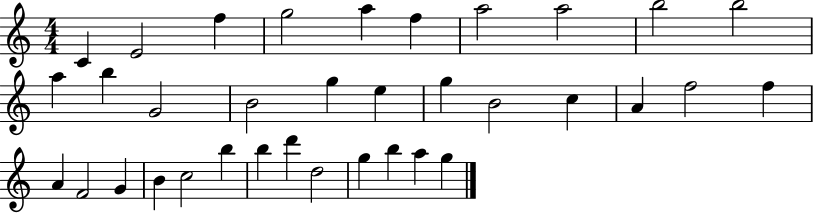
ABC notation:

X:1
T:
M:4/4
L:1/8
K:C
C2 E4 f2 | g4 a2 f2 | a4 a4 | b4 b4 |
a2 b2 G4 | B4 g2 e2 | g2 B4 c2 | A2 f4 f2 |
A2 F4 G2 | B2 c4 b2 | b2 d'2 d4 | g2 b2 a2 g2 |]